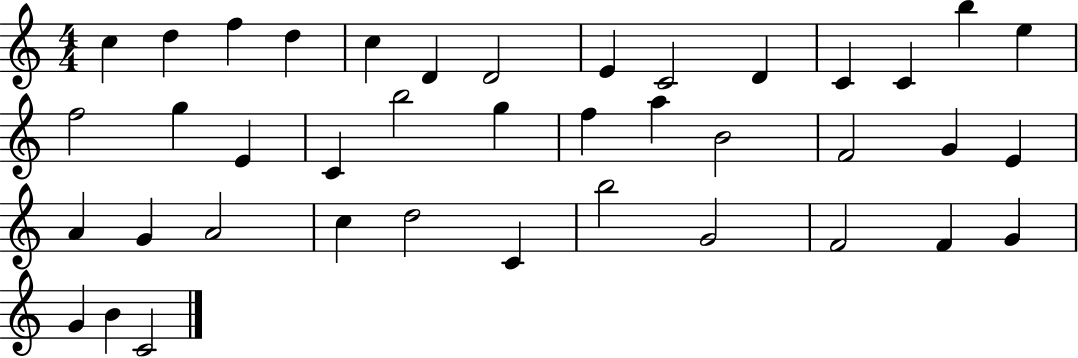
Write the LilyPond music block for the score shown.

{
  \clef treble
  \numericTimeSignature
  \time 4/4
  \key c \major
  c''4 d''4 f''4 d''4 | c''4 d'4 d'2 | e'4 c'2 d'4 | c'4 c'4 b''4 e''4 | \break f''2 g''4 e'4 | c'4 b''2 g''4 | f''4 a''4 b'2 | f'2 g'4 e'4 | \break a'4 g'4 a'2 | c''4 d''2 c'4 | b''2 g'2 | f'2 f'4 g'4 | \break g'4 b'4 c'2 | \bar "|."
}